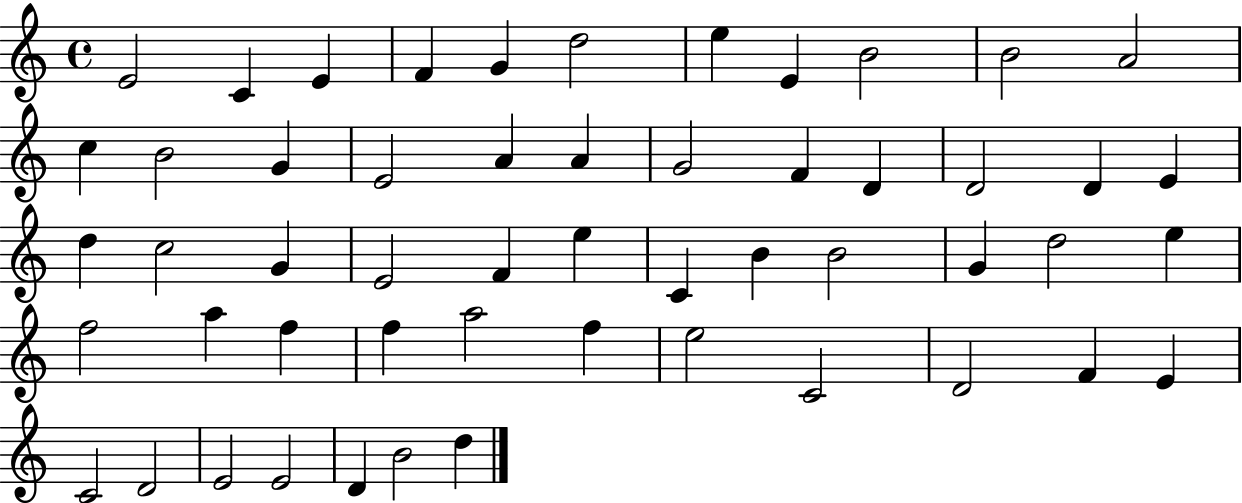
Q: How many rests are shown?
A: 0